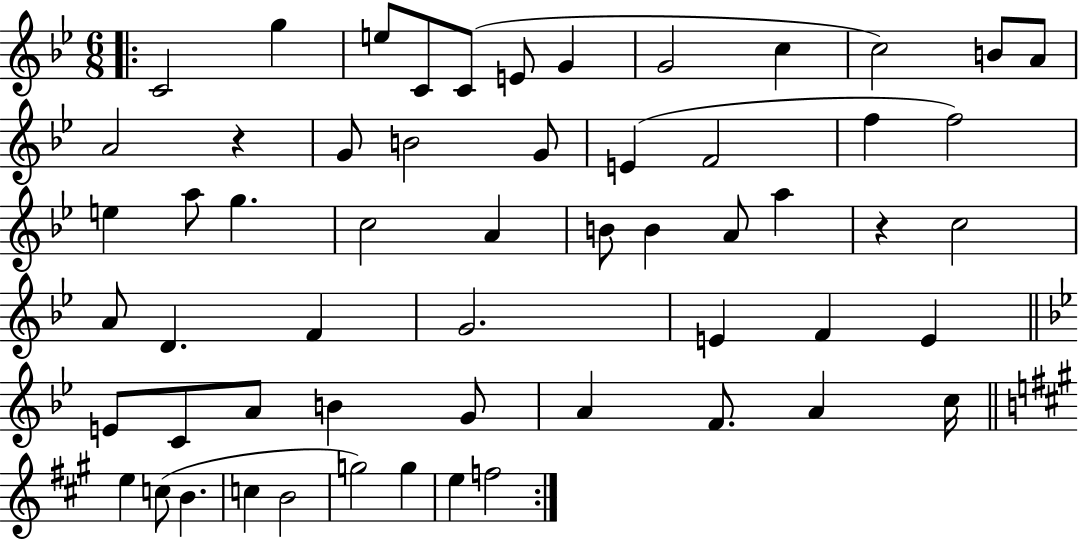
X:1
T:
M:6/8
L:1/8
K:Bb
|: C4 g2 | =e C (C =E G2 | G4 c2 | c4) =B A |
A4 z2 | G =B4 G | (=E2 F4 | f2 f4) |
=e2 a g3 | c4 A2 | =B =B2 A a2 | z2 c4 |
A D3 F2 | G6 | =E2 F2 =E2 ||
K:Bb
=E C A =B2 G | A2 F3/2 A2 c/2 ||
K:A
e2 (=c B3 | =c2 B4 | =g4) =g2 | e2 =f4 :|